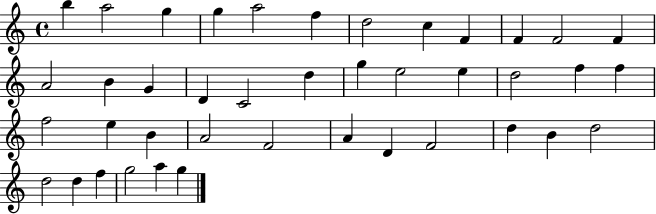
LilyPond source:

{
  \clef treble
  \time 4/4
  \defaultTimeSignature
  \key c \major
  b''4 a''2 g''4 | g''4 a''2 f''4 | d''2 c''4 f'4 | f'4 f'2 f'4 | \break a'2 b'4 g'4 | d'4 c'2 d''4 | g''4 e''2 e''4 | d''2 f''4 f''4 | \break f''2 e''4 b'4 | a'2 f'2 | a'4 d'4 f'2 | d''4 b'4 d''2 | \break d''2 d''4 f''4 | g''2 a''4 g''4 | \bar "|."
}